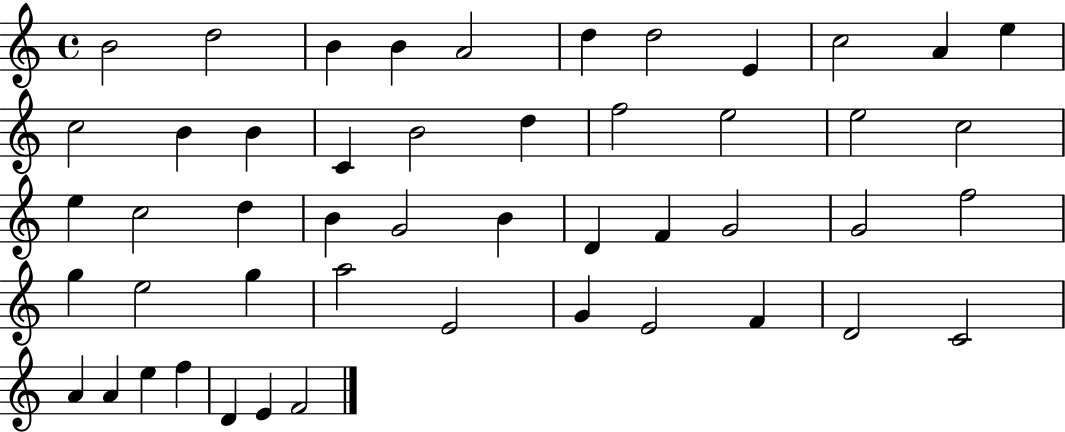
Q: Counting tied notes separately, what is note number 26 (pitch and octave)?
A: G4